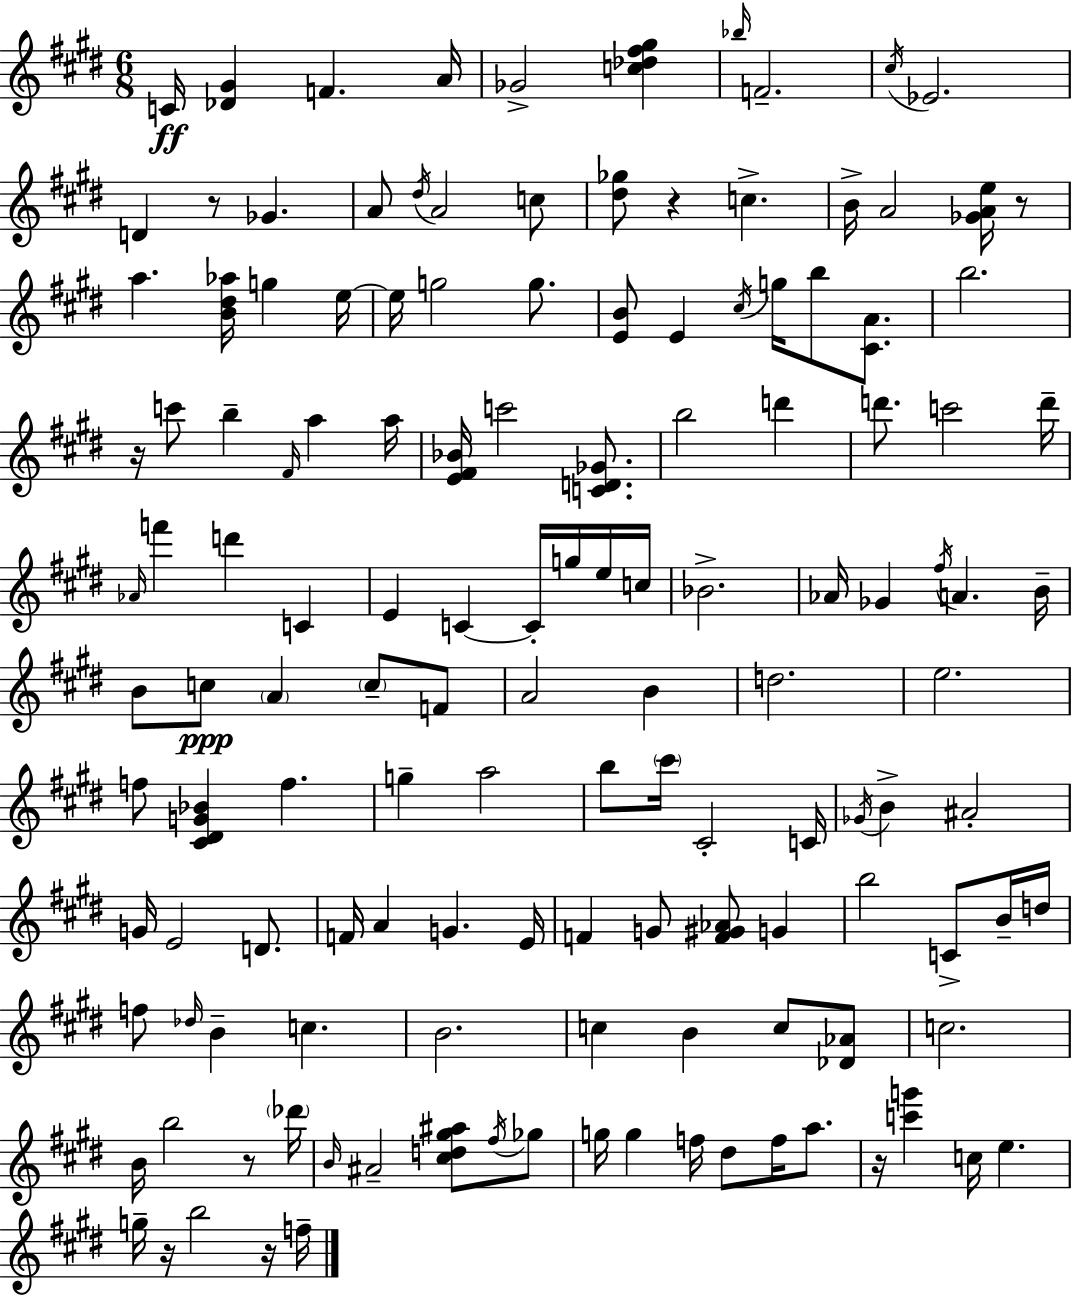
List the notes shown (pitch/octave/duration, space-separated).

C4/s [Db4,G#4]/q F4/q. A4/s Gb4/h [C5,Db5,F#5,G#5]/q {Bb5/s} F4/h. {C#5/s} Eb4/h. D4/q R/e Gb4/q. A4/e {D#5/s} A4/h C5/e [D#5,Gb5]/e R/q C5/q. B4/s A4/h [Gb4,A4,E5]/s R/e A5/q. [B4,D#5,Ab5]/s G5/q E5/s E5/s G5/h G5/e. [E4,B4]/e E4/q {C#5/s} G5/s B5/e [C#4,A4]/e. B5/h. R/s C6/e B5/q {F#4/s} A5/q A5/s [E4,F#4,Bb4]/s C6/h [C4,D4,Gb4]/e. B5/h D6/q D6/e. C6/h D6/s {Ab4/s} F6/q D6/q C4/q E4/q C4/q C4/s G5/s E5/s C5/s Bb4/h. Ab4/s Gb4/q {F#5/s} A4/q. B4/s B4/e C5/e A4/q C5/e F4/e A4/h B4/q D5/h. E5/h. F5/e [C#4,D#4,G4,Bb4]/q F5/q. G5/q A5/h B5/e C#6/s C#4/h C4/s {Gb4/s} B4/q A#4/h G4/s E4/h D4/e. F4/s A4/q G4/q. E4/s F4/q G4/e [F4,G#4,Ab4]/e G4/q B5/h C4/e B4/s D5/s F5/e {Db5/s} B4/q C5/q. B4/h. C5/q B4/q C5/e [Db4,Ab4]/e C5/h. B4/s B5/h R/e Db6/s {B4/s} A#4/h [C#5,D5,G#5,A#5]/e {F#5/s} Gb5/e G5/s G5/q F5/s D#5/e F5/s A5/e. R/s [C6,G6]/q C5/s E5/q. G5/s R/s B5/h R/s F5/s